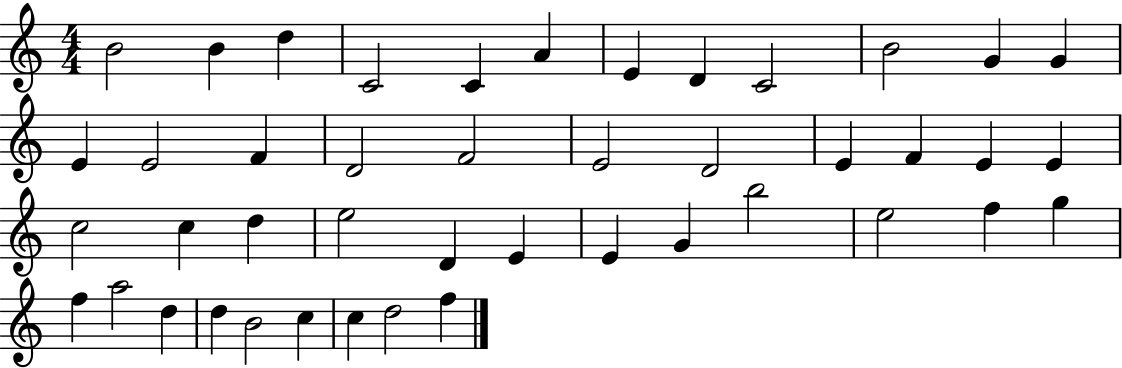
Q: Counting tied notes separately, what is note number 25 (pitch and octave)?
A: C5